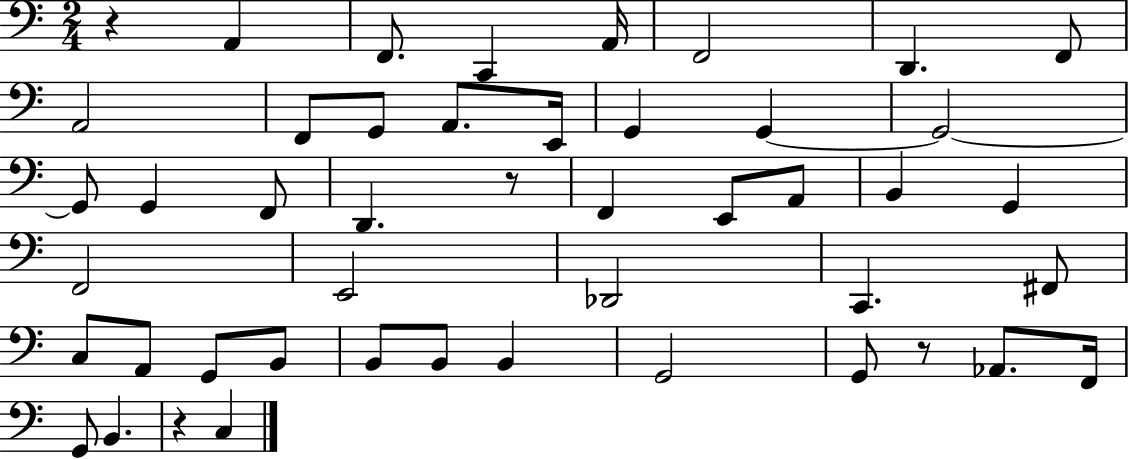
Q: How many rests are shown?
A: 4